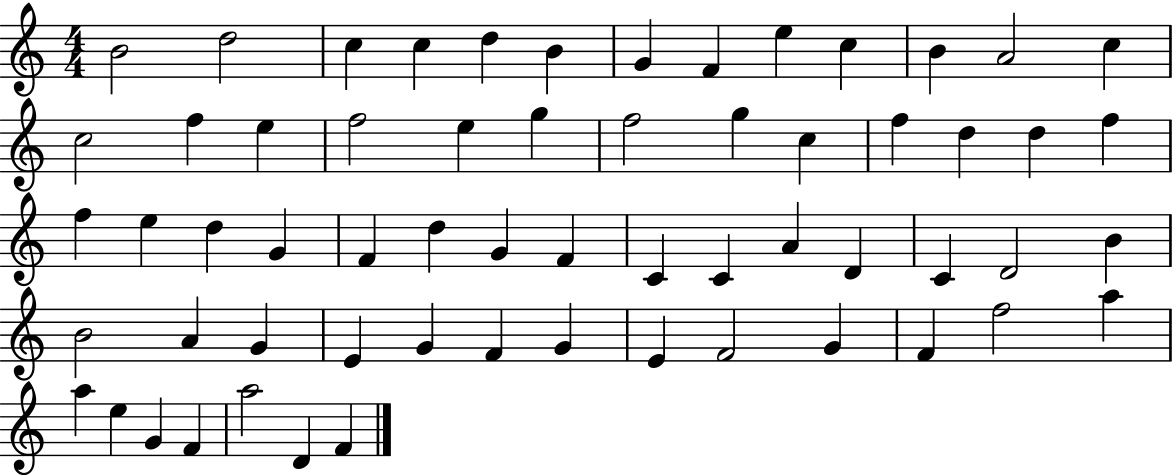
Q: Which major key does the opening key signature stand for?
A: C major